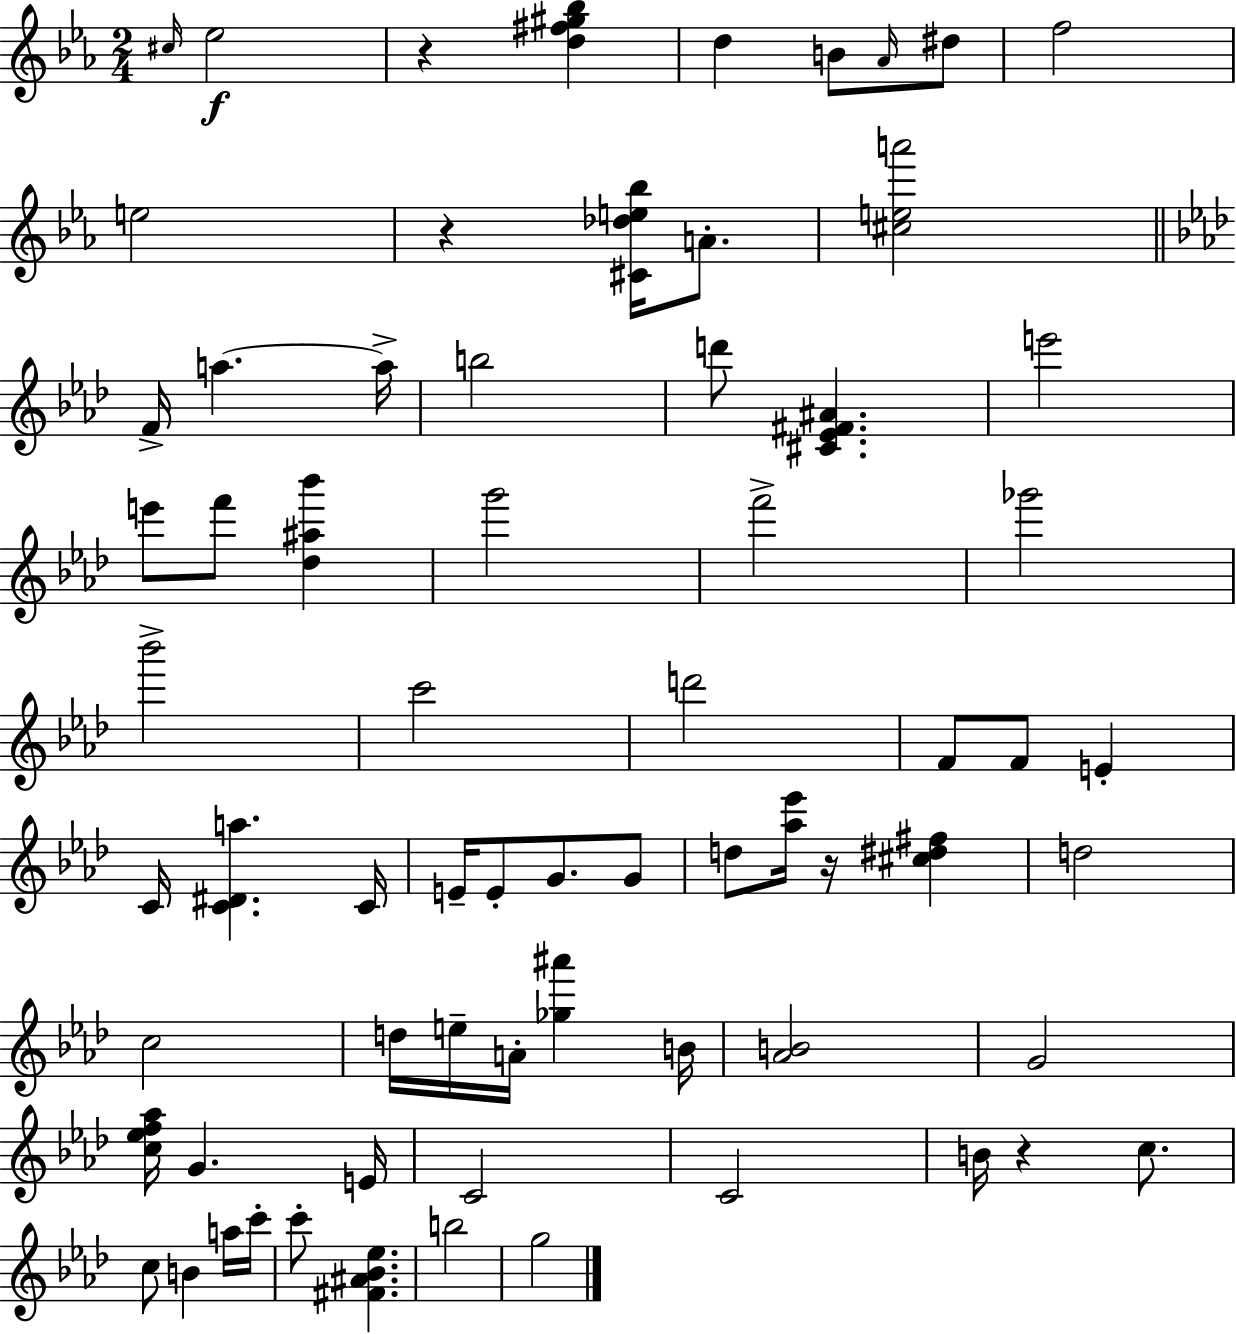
{C#5/s} Eb5/h R/q [D5,F#5,G#5,Bb5]/q D5/q B4/e {Ab4/s} D#5/e F5/h E5/h R/q [C#4,Db5,E5,Bb5]/s A4/e. [C#5,E5,A6]/h F4/s A5/q. A5/s B5/h D6/e [C#4,Eb4,F#4,A#4]/q. E6/h E6/e F6/e [Db5,A#5,Bb6]/q G6/h F6/h Gb6/h Bb6/h C6/h D6/h F4/e F4/e E4/q C4/s [C4,D#4,A5]/q. C4/s E4/s E4/e G4/e. G4/e D5/e [Ab5,Eb6]/s R/s [C#5,D#5,F#5]/q D5/h C5/h D5/s E5/s A4/s [Gb5,A#6]/q B4/s [Ab4,B4]/h G4/h [C5,Eb5,F5,Ab5]/s G4/q. E4/s C4/h C4/h B4/s R/q C5/e. C5/e B4/q A5/s C6/s C6/e [F#4,A#4,Bb4,Eb5]/q. B5/h G5/h